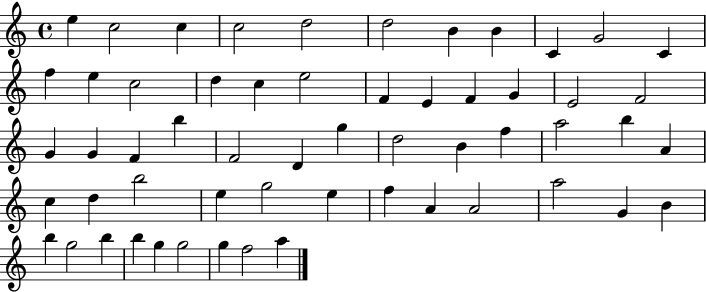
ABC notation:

X:1
T:
M:C
L:1/8
K:C
e2 c4 c2 | c4 d4 | d4 B2 B2 | C2 G4 C2 |
f2 e2 c4 | d2 c2 e4 | F2 E2 F2 G2 | E4 F4 |
G2 G2 F2 b2 | F4 D2 g2 | d4 B2 f2 | a4 b2 A2 |
c2 d2 b4 | e2 g4 e2 | f2 A2 A4 | a4 G2 B2 |
b2 g4 b2 | b2 g2 g4 | g2 f4 a2 |]